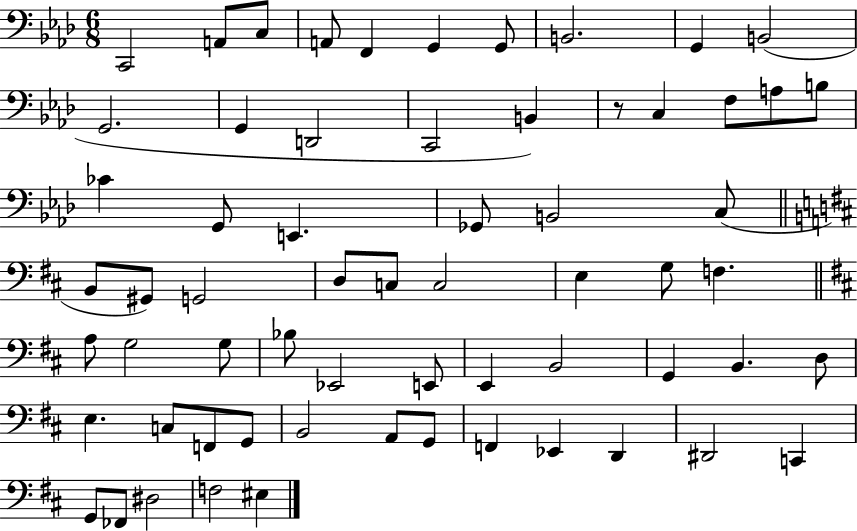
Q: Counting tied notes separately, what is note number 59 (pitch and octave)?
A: Fb2